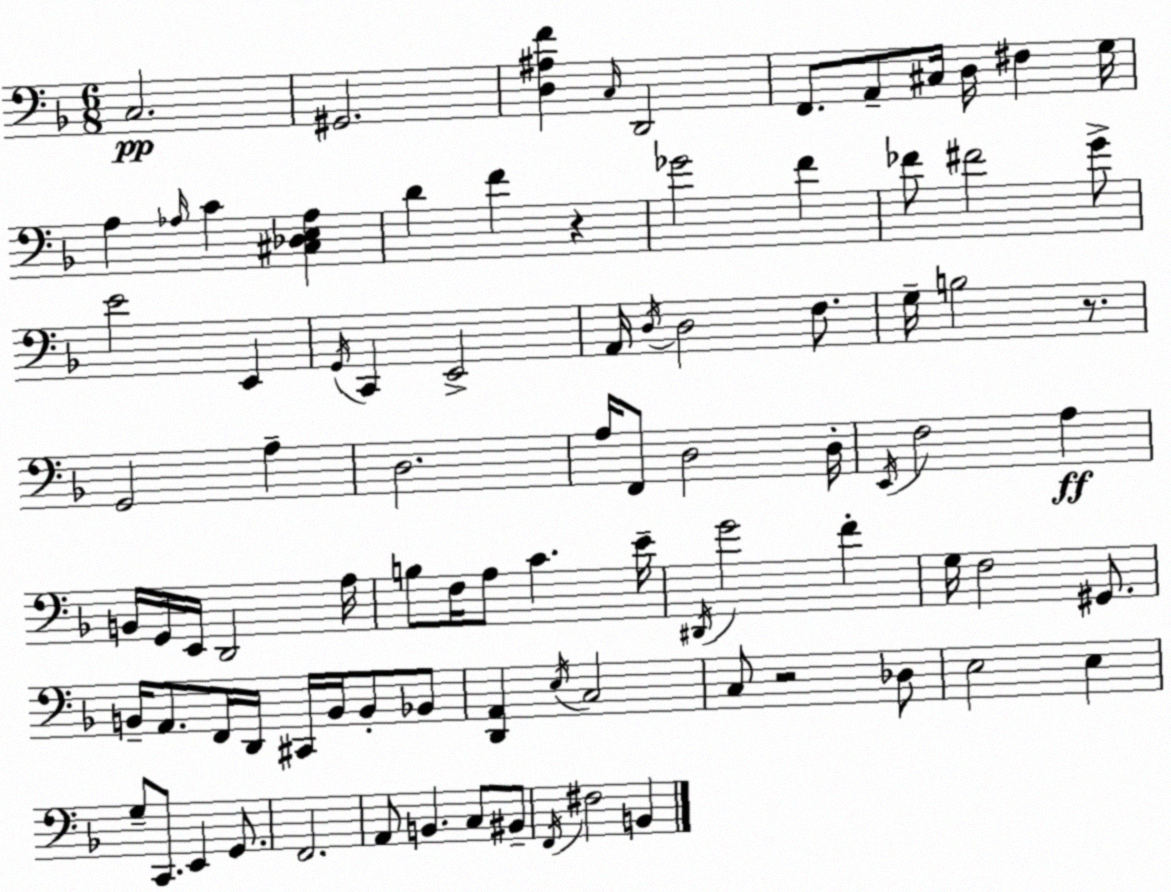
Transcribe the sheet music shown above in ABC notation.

X:1
T:
M:6/8
L:1/8
K:Dm clef=bass
!pp!C,6 | ^G,,6 | [D,^A,F]2 {C,/2} D,,4 | F,,3/2 !tenuto!A,, ^C,/2 D,/2 ^F,2 G,/2 |
A,2 {_A,/2} C2 [^C,_D,E,_A,]2 | D2 F2 z2 | _G4 F2 | _F ^F4 !accent!G |
E4 E,,2 | {/G,,/2} C,,2 !accent!E,,4 | A,,/2 {/D,/2} D,4 F,3/2 | !tenuto!G,/2 =B,4 z3/2 |
G,,4 !tenuto!A,2 | D,6 | A,/2 F,, D,4 .D,/2 | {/E,,/2} F,4 !ff!A,2 |
=B,,/2 G,,/2 E,,/2 D,,4 A,/2 | =B, F,/2 A, C3 !tenuto!E/2 | {/^D,,/2} G4 .F2 | G,/2 F,4 ^G,,3/2 |
!tenuto!=B,,/2 A,,3/2 F,,/2 D,,/2 ^C,,/2 =B,,/2 .=B,, _B,, | [D,,A,,]2 {/E,/2} C,4 | C, z4 _D, | E,4 E,2 |
!tenuto!G, C,,3/2 E,,2 G,,3/2 | F,,6 | A,, =B,,3 C, !tenuto!^B,, | {/F,,/2} ^F,4 =B,,2 |]